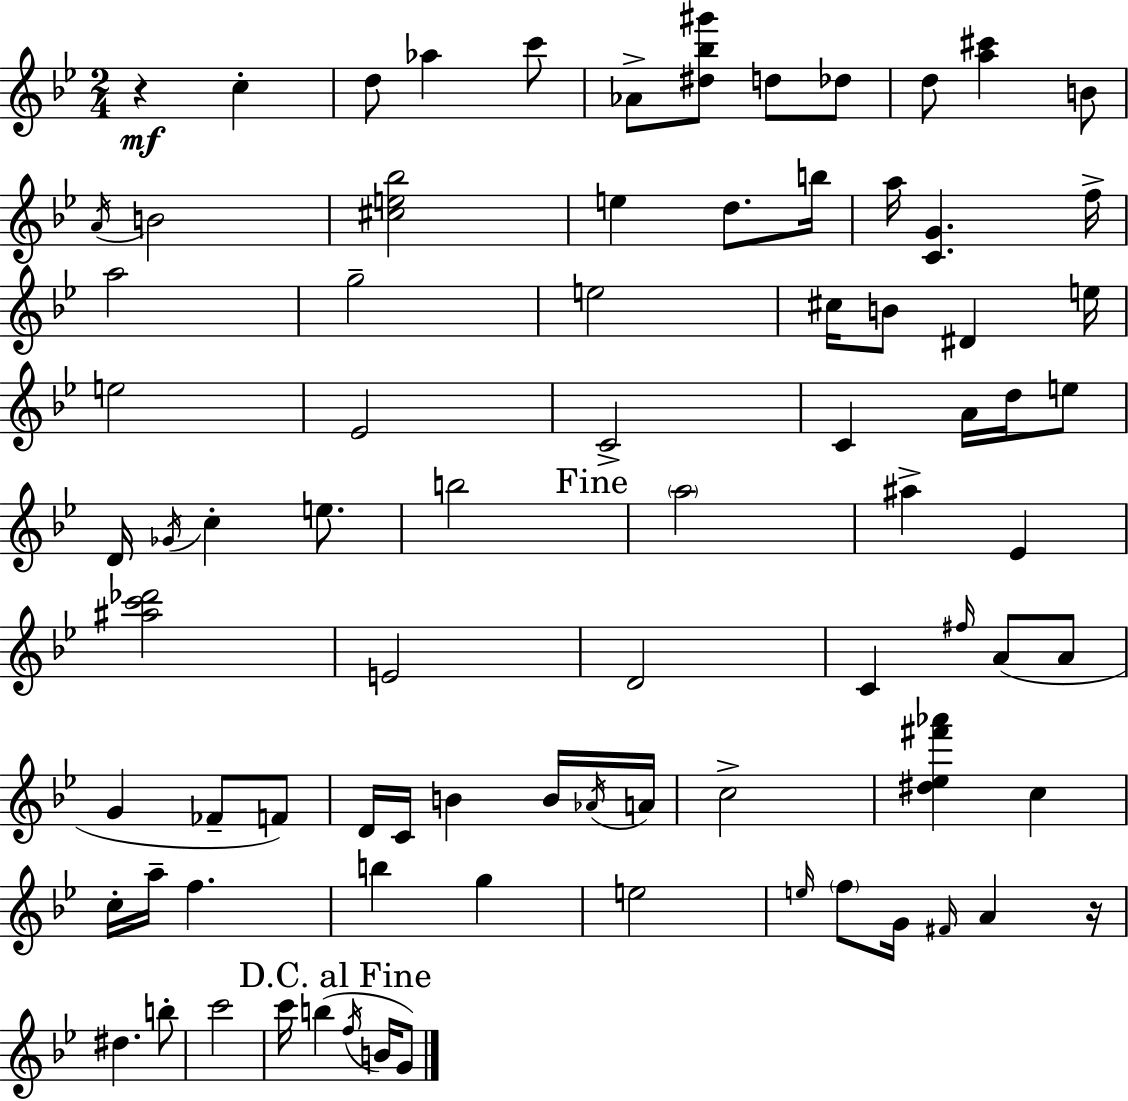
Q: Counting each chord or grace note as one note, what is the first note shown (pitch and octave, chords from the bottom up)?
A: C5